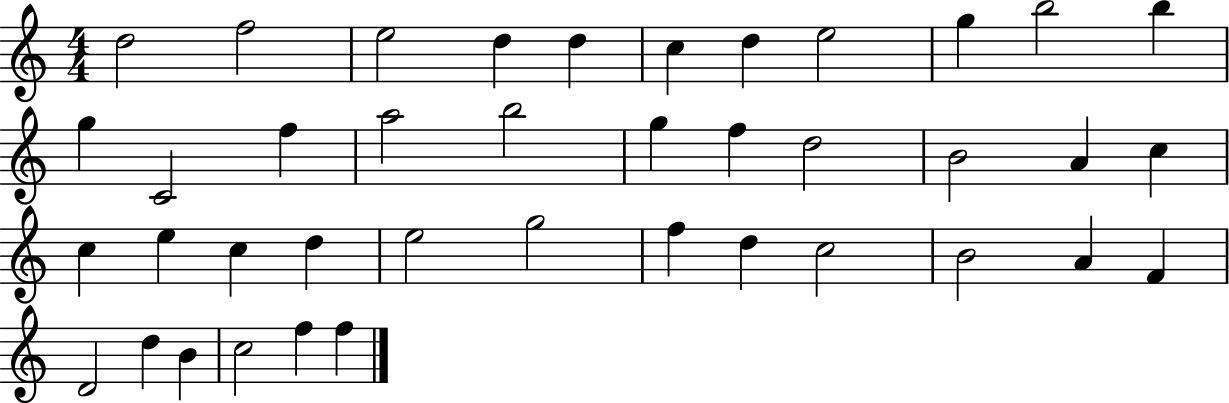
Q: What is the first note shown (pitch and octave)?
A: D5